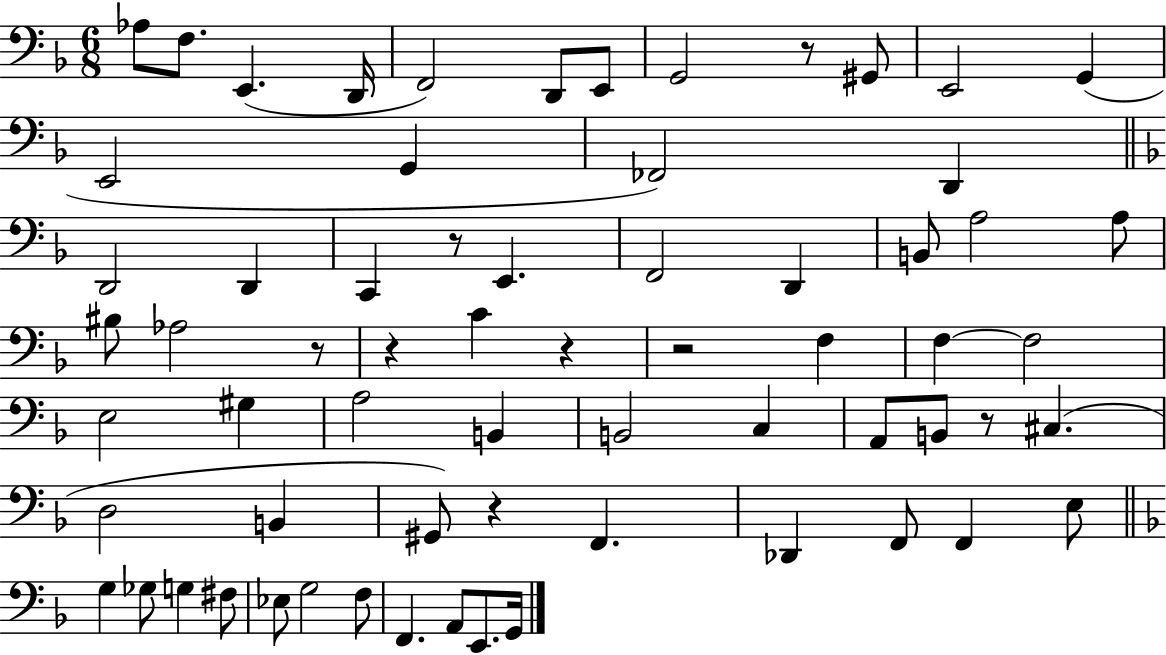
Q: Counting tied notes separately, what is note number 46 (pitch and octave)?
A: F2